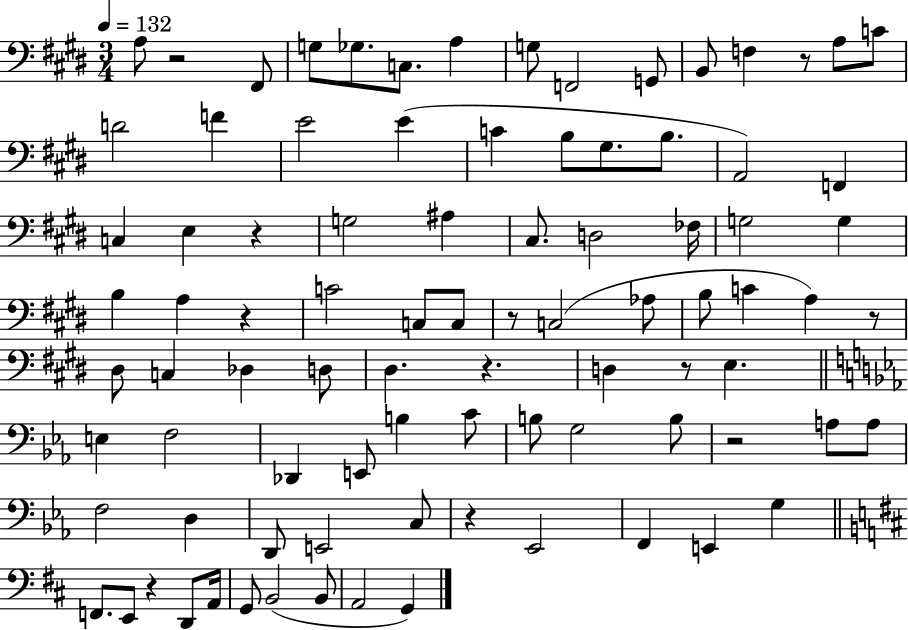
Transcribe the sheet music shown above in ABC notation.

X:1
T:
M:3/4
L:1/8
Q:1/4=132
K:E clef=bass
A, z4 F,, | =G, _G,3/2 =C,3/2 A,2 | =G, =F,,4 =G,, | B,, =F,2 z A, =C |
=D4 =F2 | E4 (E2 | =C2 B, G,3/2 B,3/2 | A,,4) =F,,2 |
=C,2 E,2 z2 | =G,4 ^A,2 | C,3/2 =D,4 _F,/2 | =G,4 =G,2 |
B,2 A,2 z2 | =C4 =C, =C, | z (=C,4 _A, | B, =C2 A,2) z |
D, =C,2 _D,2 =D, | D,3 z3 | =D,2 z E,3 ||
K:Eb clef=bass
=E,2 F,4 | _D,,2 =E,, =B,2 C | =B, G,4 =B, | z4 =A, =A, |
F,4 D,2 | D,, =E,,4 C, | z2 E,,4 | F,,2 =E,,2 G,2 ||
K:Bm clef=bass
=F,,3/2 E,, z2 D,, A,,/2 | G,, (B,,4 B,, | A,,4 G,,2) |]